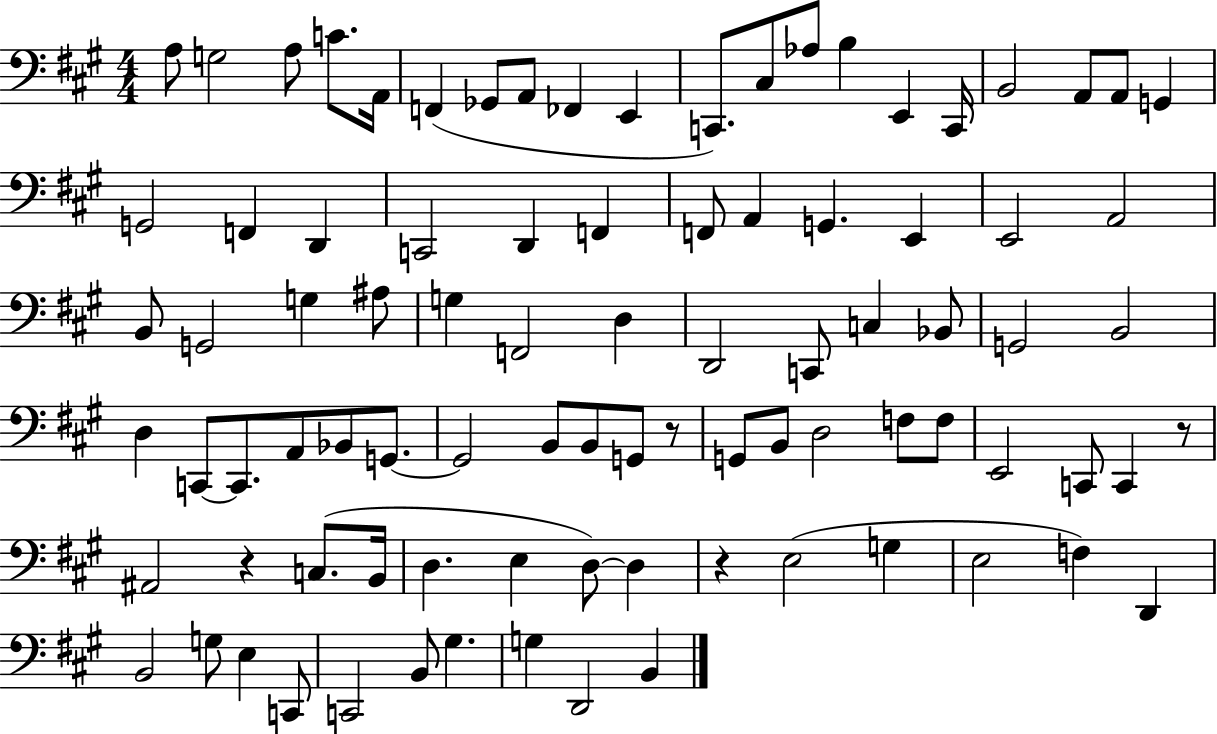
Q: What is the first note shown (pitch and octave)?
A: A3